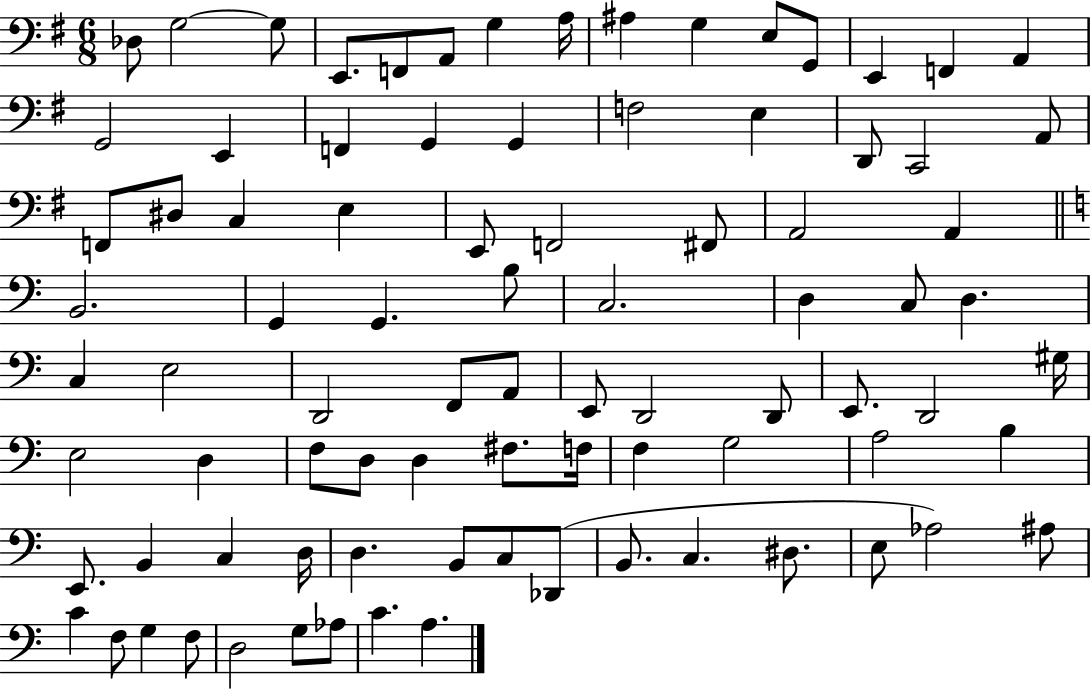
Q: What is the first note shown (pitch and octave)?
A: Db3